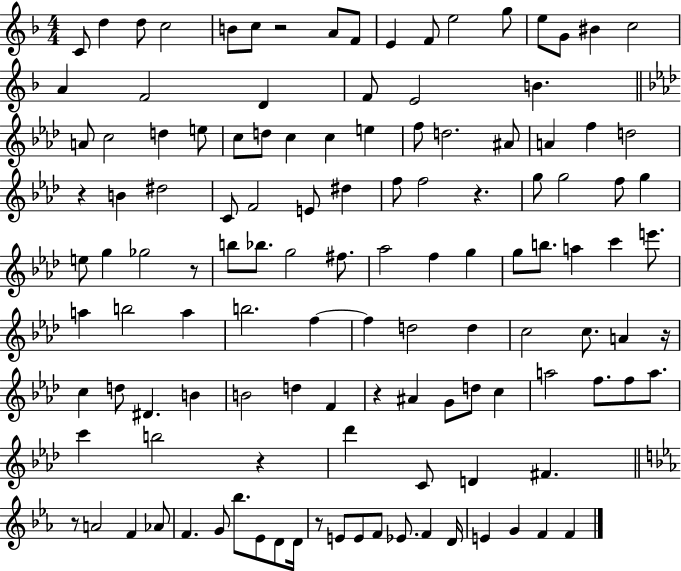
C4/e D5/q D5/e C5/h B4/e C5/e R/h A4/e F4/e E4/q F4/e E5/h G5/e E5/e G4/e B#4/q C5/h A4/q F4/h D4/q F4/e E4/h B4/q. A4/e C5/h D5/q E5/e C5/e D5/e C5/q C5/q E5/q F5/e D5/h. A#4/e A4/q F5/q D5/h R/q B4/q D#5/h C4/e F4/h E4/e D#5/q F5/e F5/h R/q. G5/e G5/h F5/e G5/q E5/e G5/q Gb5/h R/e B5/e Bb5/e. G5/h F#5/e. Ab5/h F5/q G5/q G5/e B5/e. A5/q C6/q E6/e. A5/q B5/h A5/q B5/h. F5/q F5/q D5/h D5/q C5/h C5/e. A4/q R/s C5/q D5/e D#4/q. B4/q B4/h D5/q F4/q R/q A#4/q G4/e D5/e C5/q A5/h F5/e. F5/e A5/e. C6/q B5/h R/q Db6/q C4/e D4/q F#4/q. R/e A4/h F4/q Ab4/e F4/q. G4/e Bb5/e. Eb4/e D4/e D4/s R/e E4/e E4/e F4/e Eb4/e. F4/q D4/s E4/q G4/q F4/q F4/q